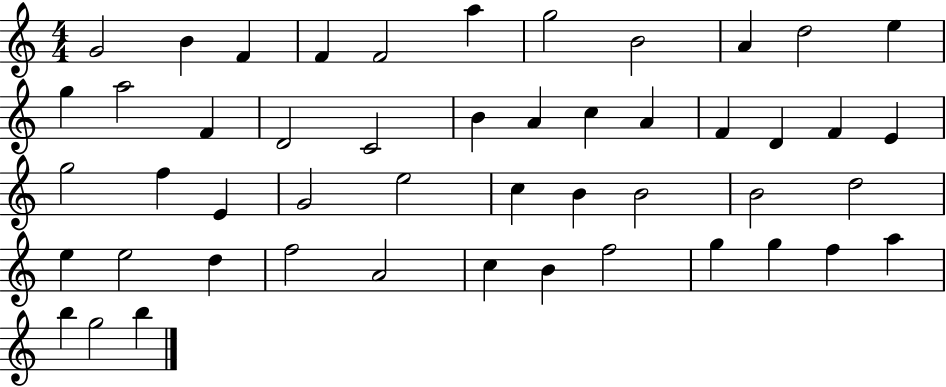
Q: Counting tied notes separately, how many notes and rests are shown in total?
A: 49